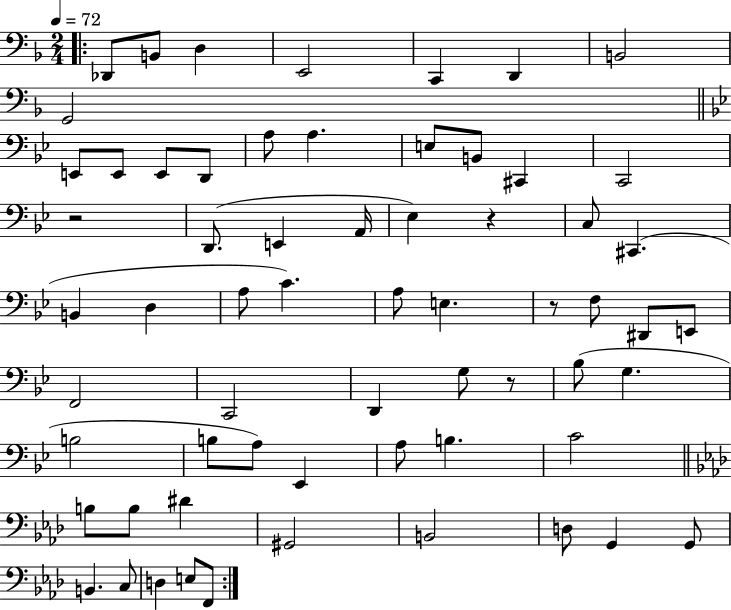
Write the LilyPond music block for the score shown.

{
  \clef bass
  \numericTimeSignature
  \time 2/4
  \key f \major
  \tempo 4 = 72
  \repeat volta 2 { \bar ".|:" des,8 b,8 d4 | e,2 | c,4 d,4 | b,2 | \break g,2 | \bar "||" \break \key bes \major e,8 e,8 e,8 d,8 | a8 a4. | e8 b,8 cis,4 | c,2 | \break r2 | d,8.( e,4 a,16 | ees4) r4 | c8 cis,4.( | \break b,4 d4 | a8 c'4.) | a8 e4. | r8 f8 dis,8 e,8 | \break f,2 | c,2 | d,4 g8 r8 | bes8( g4. | \break b2 | b8 a8) ees,4 | a8 b4. | c'2 | \break \bar "||" \break \key aes \major b8 b8 dis'4 | gis,2 | b,2 | d8 g,4 g,8 | \break b,4. c8 | d4 e8 f,8 | }
}